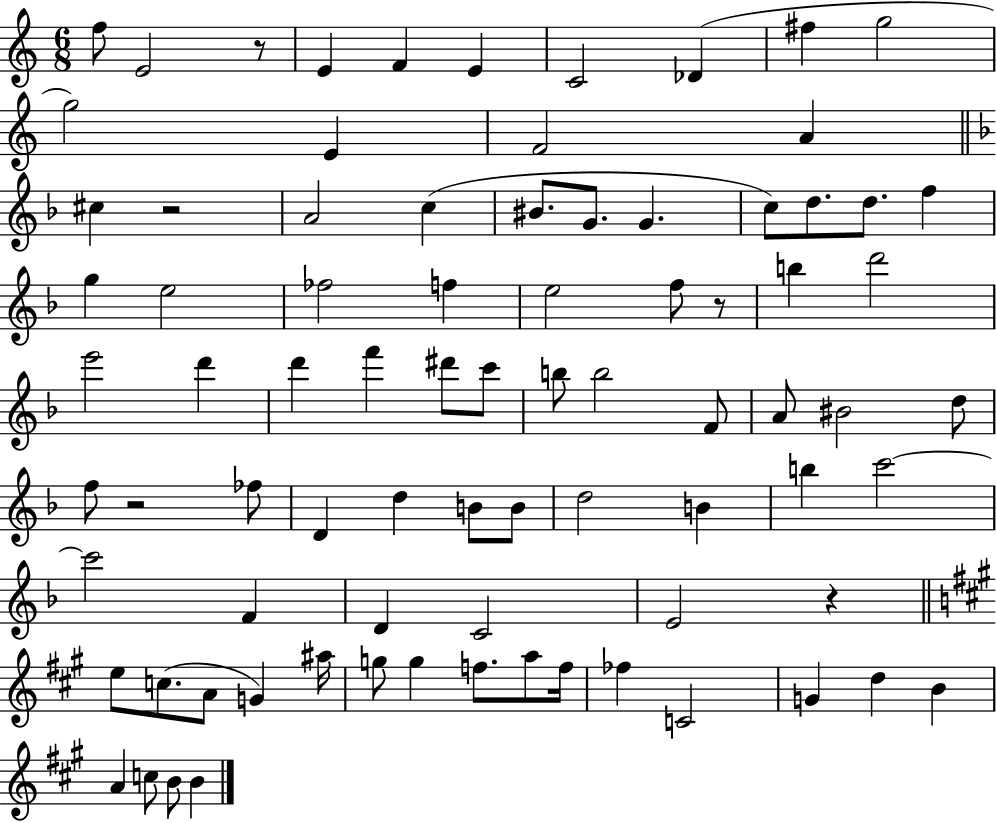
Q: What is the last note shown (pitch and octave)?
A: B4